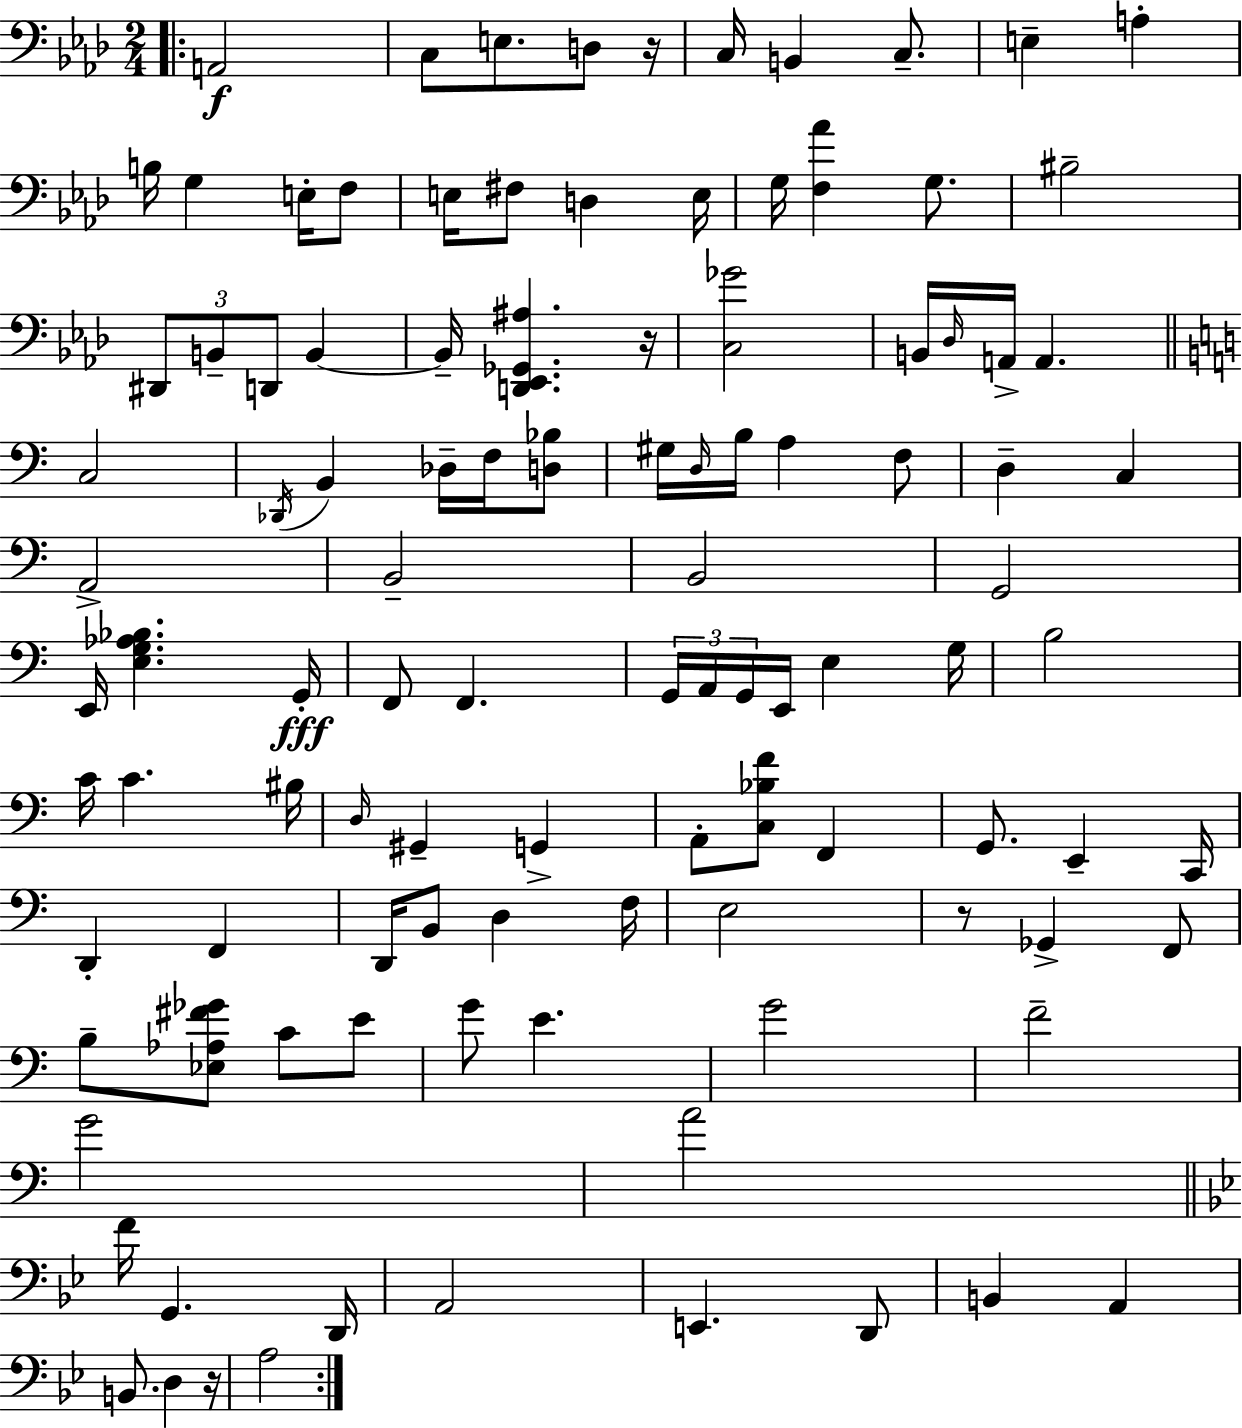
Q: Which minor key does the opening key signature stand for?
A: F minor